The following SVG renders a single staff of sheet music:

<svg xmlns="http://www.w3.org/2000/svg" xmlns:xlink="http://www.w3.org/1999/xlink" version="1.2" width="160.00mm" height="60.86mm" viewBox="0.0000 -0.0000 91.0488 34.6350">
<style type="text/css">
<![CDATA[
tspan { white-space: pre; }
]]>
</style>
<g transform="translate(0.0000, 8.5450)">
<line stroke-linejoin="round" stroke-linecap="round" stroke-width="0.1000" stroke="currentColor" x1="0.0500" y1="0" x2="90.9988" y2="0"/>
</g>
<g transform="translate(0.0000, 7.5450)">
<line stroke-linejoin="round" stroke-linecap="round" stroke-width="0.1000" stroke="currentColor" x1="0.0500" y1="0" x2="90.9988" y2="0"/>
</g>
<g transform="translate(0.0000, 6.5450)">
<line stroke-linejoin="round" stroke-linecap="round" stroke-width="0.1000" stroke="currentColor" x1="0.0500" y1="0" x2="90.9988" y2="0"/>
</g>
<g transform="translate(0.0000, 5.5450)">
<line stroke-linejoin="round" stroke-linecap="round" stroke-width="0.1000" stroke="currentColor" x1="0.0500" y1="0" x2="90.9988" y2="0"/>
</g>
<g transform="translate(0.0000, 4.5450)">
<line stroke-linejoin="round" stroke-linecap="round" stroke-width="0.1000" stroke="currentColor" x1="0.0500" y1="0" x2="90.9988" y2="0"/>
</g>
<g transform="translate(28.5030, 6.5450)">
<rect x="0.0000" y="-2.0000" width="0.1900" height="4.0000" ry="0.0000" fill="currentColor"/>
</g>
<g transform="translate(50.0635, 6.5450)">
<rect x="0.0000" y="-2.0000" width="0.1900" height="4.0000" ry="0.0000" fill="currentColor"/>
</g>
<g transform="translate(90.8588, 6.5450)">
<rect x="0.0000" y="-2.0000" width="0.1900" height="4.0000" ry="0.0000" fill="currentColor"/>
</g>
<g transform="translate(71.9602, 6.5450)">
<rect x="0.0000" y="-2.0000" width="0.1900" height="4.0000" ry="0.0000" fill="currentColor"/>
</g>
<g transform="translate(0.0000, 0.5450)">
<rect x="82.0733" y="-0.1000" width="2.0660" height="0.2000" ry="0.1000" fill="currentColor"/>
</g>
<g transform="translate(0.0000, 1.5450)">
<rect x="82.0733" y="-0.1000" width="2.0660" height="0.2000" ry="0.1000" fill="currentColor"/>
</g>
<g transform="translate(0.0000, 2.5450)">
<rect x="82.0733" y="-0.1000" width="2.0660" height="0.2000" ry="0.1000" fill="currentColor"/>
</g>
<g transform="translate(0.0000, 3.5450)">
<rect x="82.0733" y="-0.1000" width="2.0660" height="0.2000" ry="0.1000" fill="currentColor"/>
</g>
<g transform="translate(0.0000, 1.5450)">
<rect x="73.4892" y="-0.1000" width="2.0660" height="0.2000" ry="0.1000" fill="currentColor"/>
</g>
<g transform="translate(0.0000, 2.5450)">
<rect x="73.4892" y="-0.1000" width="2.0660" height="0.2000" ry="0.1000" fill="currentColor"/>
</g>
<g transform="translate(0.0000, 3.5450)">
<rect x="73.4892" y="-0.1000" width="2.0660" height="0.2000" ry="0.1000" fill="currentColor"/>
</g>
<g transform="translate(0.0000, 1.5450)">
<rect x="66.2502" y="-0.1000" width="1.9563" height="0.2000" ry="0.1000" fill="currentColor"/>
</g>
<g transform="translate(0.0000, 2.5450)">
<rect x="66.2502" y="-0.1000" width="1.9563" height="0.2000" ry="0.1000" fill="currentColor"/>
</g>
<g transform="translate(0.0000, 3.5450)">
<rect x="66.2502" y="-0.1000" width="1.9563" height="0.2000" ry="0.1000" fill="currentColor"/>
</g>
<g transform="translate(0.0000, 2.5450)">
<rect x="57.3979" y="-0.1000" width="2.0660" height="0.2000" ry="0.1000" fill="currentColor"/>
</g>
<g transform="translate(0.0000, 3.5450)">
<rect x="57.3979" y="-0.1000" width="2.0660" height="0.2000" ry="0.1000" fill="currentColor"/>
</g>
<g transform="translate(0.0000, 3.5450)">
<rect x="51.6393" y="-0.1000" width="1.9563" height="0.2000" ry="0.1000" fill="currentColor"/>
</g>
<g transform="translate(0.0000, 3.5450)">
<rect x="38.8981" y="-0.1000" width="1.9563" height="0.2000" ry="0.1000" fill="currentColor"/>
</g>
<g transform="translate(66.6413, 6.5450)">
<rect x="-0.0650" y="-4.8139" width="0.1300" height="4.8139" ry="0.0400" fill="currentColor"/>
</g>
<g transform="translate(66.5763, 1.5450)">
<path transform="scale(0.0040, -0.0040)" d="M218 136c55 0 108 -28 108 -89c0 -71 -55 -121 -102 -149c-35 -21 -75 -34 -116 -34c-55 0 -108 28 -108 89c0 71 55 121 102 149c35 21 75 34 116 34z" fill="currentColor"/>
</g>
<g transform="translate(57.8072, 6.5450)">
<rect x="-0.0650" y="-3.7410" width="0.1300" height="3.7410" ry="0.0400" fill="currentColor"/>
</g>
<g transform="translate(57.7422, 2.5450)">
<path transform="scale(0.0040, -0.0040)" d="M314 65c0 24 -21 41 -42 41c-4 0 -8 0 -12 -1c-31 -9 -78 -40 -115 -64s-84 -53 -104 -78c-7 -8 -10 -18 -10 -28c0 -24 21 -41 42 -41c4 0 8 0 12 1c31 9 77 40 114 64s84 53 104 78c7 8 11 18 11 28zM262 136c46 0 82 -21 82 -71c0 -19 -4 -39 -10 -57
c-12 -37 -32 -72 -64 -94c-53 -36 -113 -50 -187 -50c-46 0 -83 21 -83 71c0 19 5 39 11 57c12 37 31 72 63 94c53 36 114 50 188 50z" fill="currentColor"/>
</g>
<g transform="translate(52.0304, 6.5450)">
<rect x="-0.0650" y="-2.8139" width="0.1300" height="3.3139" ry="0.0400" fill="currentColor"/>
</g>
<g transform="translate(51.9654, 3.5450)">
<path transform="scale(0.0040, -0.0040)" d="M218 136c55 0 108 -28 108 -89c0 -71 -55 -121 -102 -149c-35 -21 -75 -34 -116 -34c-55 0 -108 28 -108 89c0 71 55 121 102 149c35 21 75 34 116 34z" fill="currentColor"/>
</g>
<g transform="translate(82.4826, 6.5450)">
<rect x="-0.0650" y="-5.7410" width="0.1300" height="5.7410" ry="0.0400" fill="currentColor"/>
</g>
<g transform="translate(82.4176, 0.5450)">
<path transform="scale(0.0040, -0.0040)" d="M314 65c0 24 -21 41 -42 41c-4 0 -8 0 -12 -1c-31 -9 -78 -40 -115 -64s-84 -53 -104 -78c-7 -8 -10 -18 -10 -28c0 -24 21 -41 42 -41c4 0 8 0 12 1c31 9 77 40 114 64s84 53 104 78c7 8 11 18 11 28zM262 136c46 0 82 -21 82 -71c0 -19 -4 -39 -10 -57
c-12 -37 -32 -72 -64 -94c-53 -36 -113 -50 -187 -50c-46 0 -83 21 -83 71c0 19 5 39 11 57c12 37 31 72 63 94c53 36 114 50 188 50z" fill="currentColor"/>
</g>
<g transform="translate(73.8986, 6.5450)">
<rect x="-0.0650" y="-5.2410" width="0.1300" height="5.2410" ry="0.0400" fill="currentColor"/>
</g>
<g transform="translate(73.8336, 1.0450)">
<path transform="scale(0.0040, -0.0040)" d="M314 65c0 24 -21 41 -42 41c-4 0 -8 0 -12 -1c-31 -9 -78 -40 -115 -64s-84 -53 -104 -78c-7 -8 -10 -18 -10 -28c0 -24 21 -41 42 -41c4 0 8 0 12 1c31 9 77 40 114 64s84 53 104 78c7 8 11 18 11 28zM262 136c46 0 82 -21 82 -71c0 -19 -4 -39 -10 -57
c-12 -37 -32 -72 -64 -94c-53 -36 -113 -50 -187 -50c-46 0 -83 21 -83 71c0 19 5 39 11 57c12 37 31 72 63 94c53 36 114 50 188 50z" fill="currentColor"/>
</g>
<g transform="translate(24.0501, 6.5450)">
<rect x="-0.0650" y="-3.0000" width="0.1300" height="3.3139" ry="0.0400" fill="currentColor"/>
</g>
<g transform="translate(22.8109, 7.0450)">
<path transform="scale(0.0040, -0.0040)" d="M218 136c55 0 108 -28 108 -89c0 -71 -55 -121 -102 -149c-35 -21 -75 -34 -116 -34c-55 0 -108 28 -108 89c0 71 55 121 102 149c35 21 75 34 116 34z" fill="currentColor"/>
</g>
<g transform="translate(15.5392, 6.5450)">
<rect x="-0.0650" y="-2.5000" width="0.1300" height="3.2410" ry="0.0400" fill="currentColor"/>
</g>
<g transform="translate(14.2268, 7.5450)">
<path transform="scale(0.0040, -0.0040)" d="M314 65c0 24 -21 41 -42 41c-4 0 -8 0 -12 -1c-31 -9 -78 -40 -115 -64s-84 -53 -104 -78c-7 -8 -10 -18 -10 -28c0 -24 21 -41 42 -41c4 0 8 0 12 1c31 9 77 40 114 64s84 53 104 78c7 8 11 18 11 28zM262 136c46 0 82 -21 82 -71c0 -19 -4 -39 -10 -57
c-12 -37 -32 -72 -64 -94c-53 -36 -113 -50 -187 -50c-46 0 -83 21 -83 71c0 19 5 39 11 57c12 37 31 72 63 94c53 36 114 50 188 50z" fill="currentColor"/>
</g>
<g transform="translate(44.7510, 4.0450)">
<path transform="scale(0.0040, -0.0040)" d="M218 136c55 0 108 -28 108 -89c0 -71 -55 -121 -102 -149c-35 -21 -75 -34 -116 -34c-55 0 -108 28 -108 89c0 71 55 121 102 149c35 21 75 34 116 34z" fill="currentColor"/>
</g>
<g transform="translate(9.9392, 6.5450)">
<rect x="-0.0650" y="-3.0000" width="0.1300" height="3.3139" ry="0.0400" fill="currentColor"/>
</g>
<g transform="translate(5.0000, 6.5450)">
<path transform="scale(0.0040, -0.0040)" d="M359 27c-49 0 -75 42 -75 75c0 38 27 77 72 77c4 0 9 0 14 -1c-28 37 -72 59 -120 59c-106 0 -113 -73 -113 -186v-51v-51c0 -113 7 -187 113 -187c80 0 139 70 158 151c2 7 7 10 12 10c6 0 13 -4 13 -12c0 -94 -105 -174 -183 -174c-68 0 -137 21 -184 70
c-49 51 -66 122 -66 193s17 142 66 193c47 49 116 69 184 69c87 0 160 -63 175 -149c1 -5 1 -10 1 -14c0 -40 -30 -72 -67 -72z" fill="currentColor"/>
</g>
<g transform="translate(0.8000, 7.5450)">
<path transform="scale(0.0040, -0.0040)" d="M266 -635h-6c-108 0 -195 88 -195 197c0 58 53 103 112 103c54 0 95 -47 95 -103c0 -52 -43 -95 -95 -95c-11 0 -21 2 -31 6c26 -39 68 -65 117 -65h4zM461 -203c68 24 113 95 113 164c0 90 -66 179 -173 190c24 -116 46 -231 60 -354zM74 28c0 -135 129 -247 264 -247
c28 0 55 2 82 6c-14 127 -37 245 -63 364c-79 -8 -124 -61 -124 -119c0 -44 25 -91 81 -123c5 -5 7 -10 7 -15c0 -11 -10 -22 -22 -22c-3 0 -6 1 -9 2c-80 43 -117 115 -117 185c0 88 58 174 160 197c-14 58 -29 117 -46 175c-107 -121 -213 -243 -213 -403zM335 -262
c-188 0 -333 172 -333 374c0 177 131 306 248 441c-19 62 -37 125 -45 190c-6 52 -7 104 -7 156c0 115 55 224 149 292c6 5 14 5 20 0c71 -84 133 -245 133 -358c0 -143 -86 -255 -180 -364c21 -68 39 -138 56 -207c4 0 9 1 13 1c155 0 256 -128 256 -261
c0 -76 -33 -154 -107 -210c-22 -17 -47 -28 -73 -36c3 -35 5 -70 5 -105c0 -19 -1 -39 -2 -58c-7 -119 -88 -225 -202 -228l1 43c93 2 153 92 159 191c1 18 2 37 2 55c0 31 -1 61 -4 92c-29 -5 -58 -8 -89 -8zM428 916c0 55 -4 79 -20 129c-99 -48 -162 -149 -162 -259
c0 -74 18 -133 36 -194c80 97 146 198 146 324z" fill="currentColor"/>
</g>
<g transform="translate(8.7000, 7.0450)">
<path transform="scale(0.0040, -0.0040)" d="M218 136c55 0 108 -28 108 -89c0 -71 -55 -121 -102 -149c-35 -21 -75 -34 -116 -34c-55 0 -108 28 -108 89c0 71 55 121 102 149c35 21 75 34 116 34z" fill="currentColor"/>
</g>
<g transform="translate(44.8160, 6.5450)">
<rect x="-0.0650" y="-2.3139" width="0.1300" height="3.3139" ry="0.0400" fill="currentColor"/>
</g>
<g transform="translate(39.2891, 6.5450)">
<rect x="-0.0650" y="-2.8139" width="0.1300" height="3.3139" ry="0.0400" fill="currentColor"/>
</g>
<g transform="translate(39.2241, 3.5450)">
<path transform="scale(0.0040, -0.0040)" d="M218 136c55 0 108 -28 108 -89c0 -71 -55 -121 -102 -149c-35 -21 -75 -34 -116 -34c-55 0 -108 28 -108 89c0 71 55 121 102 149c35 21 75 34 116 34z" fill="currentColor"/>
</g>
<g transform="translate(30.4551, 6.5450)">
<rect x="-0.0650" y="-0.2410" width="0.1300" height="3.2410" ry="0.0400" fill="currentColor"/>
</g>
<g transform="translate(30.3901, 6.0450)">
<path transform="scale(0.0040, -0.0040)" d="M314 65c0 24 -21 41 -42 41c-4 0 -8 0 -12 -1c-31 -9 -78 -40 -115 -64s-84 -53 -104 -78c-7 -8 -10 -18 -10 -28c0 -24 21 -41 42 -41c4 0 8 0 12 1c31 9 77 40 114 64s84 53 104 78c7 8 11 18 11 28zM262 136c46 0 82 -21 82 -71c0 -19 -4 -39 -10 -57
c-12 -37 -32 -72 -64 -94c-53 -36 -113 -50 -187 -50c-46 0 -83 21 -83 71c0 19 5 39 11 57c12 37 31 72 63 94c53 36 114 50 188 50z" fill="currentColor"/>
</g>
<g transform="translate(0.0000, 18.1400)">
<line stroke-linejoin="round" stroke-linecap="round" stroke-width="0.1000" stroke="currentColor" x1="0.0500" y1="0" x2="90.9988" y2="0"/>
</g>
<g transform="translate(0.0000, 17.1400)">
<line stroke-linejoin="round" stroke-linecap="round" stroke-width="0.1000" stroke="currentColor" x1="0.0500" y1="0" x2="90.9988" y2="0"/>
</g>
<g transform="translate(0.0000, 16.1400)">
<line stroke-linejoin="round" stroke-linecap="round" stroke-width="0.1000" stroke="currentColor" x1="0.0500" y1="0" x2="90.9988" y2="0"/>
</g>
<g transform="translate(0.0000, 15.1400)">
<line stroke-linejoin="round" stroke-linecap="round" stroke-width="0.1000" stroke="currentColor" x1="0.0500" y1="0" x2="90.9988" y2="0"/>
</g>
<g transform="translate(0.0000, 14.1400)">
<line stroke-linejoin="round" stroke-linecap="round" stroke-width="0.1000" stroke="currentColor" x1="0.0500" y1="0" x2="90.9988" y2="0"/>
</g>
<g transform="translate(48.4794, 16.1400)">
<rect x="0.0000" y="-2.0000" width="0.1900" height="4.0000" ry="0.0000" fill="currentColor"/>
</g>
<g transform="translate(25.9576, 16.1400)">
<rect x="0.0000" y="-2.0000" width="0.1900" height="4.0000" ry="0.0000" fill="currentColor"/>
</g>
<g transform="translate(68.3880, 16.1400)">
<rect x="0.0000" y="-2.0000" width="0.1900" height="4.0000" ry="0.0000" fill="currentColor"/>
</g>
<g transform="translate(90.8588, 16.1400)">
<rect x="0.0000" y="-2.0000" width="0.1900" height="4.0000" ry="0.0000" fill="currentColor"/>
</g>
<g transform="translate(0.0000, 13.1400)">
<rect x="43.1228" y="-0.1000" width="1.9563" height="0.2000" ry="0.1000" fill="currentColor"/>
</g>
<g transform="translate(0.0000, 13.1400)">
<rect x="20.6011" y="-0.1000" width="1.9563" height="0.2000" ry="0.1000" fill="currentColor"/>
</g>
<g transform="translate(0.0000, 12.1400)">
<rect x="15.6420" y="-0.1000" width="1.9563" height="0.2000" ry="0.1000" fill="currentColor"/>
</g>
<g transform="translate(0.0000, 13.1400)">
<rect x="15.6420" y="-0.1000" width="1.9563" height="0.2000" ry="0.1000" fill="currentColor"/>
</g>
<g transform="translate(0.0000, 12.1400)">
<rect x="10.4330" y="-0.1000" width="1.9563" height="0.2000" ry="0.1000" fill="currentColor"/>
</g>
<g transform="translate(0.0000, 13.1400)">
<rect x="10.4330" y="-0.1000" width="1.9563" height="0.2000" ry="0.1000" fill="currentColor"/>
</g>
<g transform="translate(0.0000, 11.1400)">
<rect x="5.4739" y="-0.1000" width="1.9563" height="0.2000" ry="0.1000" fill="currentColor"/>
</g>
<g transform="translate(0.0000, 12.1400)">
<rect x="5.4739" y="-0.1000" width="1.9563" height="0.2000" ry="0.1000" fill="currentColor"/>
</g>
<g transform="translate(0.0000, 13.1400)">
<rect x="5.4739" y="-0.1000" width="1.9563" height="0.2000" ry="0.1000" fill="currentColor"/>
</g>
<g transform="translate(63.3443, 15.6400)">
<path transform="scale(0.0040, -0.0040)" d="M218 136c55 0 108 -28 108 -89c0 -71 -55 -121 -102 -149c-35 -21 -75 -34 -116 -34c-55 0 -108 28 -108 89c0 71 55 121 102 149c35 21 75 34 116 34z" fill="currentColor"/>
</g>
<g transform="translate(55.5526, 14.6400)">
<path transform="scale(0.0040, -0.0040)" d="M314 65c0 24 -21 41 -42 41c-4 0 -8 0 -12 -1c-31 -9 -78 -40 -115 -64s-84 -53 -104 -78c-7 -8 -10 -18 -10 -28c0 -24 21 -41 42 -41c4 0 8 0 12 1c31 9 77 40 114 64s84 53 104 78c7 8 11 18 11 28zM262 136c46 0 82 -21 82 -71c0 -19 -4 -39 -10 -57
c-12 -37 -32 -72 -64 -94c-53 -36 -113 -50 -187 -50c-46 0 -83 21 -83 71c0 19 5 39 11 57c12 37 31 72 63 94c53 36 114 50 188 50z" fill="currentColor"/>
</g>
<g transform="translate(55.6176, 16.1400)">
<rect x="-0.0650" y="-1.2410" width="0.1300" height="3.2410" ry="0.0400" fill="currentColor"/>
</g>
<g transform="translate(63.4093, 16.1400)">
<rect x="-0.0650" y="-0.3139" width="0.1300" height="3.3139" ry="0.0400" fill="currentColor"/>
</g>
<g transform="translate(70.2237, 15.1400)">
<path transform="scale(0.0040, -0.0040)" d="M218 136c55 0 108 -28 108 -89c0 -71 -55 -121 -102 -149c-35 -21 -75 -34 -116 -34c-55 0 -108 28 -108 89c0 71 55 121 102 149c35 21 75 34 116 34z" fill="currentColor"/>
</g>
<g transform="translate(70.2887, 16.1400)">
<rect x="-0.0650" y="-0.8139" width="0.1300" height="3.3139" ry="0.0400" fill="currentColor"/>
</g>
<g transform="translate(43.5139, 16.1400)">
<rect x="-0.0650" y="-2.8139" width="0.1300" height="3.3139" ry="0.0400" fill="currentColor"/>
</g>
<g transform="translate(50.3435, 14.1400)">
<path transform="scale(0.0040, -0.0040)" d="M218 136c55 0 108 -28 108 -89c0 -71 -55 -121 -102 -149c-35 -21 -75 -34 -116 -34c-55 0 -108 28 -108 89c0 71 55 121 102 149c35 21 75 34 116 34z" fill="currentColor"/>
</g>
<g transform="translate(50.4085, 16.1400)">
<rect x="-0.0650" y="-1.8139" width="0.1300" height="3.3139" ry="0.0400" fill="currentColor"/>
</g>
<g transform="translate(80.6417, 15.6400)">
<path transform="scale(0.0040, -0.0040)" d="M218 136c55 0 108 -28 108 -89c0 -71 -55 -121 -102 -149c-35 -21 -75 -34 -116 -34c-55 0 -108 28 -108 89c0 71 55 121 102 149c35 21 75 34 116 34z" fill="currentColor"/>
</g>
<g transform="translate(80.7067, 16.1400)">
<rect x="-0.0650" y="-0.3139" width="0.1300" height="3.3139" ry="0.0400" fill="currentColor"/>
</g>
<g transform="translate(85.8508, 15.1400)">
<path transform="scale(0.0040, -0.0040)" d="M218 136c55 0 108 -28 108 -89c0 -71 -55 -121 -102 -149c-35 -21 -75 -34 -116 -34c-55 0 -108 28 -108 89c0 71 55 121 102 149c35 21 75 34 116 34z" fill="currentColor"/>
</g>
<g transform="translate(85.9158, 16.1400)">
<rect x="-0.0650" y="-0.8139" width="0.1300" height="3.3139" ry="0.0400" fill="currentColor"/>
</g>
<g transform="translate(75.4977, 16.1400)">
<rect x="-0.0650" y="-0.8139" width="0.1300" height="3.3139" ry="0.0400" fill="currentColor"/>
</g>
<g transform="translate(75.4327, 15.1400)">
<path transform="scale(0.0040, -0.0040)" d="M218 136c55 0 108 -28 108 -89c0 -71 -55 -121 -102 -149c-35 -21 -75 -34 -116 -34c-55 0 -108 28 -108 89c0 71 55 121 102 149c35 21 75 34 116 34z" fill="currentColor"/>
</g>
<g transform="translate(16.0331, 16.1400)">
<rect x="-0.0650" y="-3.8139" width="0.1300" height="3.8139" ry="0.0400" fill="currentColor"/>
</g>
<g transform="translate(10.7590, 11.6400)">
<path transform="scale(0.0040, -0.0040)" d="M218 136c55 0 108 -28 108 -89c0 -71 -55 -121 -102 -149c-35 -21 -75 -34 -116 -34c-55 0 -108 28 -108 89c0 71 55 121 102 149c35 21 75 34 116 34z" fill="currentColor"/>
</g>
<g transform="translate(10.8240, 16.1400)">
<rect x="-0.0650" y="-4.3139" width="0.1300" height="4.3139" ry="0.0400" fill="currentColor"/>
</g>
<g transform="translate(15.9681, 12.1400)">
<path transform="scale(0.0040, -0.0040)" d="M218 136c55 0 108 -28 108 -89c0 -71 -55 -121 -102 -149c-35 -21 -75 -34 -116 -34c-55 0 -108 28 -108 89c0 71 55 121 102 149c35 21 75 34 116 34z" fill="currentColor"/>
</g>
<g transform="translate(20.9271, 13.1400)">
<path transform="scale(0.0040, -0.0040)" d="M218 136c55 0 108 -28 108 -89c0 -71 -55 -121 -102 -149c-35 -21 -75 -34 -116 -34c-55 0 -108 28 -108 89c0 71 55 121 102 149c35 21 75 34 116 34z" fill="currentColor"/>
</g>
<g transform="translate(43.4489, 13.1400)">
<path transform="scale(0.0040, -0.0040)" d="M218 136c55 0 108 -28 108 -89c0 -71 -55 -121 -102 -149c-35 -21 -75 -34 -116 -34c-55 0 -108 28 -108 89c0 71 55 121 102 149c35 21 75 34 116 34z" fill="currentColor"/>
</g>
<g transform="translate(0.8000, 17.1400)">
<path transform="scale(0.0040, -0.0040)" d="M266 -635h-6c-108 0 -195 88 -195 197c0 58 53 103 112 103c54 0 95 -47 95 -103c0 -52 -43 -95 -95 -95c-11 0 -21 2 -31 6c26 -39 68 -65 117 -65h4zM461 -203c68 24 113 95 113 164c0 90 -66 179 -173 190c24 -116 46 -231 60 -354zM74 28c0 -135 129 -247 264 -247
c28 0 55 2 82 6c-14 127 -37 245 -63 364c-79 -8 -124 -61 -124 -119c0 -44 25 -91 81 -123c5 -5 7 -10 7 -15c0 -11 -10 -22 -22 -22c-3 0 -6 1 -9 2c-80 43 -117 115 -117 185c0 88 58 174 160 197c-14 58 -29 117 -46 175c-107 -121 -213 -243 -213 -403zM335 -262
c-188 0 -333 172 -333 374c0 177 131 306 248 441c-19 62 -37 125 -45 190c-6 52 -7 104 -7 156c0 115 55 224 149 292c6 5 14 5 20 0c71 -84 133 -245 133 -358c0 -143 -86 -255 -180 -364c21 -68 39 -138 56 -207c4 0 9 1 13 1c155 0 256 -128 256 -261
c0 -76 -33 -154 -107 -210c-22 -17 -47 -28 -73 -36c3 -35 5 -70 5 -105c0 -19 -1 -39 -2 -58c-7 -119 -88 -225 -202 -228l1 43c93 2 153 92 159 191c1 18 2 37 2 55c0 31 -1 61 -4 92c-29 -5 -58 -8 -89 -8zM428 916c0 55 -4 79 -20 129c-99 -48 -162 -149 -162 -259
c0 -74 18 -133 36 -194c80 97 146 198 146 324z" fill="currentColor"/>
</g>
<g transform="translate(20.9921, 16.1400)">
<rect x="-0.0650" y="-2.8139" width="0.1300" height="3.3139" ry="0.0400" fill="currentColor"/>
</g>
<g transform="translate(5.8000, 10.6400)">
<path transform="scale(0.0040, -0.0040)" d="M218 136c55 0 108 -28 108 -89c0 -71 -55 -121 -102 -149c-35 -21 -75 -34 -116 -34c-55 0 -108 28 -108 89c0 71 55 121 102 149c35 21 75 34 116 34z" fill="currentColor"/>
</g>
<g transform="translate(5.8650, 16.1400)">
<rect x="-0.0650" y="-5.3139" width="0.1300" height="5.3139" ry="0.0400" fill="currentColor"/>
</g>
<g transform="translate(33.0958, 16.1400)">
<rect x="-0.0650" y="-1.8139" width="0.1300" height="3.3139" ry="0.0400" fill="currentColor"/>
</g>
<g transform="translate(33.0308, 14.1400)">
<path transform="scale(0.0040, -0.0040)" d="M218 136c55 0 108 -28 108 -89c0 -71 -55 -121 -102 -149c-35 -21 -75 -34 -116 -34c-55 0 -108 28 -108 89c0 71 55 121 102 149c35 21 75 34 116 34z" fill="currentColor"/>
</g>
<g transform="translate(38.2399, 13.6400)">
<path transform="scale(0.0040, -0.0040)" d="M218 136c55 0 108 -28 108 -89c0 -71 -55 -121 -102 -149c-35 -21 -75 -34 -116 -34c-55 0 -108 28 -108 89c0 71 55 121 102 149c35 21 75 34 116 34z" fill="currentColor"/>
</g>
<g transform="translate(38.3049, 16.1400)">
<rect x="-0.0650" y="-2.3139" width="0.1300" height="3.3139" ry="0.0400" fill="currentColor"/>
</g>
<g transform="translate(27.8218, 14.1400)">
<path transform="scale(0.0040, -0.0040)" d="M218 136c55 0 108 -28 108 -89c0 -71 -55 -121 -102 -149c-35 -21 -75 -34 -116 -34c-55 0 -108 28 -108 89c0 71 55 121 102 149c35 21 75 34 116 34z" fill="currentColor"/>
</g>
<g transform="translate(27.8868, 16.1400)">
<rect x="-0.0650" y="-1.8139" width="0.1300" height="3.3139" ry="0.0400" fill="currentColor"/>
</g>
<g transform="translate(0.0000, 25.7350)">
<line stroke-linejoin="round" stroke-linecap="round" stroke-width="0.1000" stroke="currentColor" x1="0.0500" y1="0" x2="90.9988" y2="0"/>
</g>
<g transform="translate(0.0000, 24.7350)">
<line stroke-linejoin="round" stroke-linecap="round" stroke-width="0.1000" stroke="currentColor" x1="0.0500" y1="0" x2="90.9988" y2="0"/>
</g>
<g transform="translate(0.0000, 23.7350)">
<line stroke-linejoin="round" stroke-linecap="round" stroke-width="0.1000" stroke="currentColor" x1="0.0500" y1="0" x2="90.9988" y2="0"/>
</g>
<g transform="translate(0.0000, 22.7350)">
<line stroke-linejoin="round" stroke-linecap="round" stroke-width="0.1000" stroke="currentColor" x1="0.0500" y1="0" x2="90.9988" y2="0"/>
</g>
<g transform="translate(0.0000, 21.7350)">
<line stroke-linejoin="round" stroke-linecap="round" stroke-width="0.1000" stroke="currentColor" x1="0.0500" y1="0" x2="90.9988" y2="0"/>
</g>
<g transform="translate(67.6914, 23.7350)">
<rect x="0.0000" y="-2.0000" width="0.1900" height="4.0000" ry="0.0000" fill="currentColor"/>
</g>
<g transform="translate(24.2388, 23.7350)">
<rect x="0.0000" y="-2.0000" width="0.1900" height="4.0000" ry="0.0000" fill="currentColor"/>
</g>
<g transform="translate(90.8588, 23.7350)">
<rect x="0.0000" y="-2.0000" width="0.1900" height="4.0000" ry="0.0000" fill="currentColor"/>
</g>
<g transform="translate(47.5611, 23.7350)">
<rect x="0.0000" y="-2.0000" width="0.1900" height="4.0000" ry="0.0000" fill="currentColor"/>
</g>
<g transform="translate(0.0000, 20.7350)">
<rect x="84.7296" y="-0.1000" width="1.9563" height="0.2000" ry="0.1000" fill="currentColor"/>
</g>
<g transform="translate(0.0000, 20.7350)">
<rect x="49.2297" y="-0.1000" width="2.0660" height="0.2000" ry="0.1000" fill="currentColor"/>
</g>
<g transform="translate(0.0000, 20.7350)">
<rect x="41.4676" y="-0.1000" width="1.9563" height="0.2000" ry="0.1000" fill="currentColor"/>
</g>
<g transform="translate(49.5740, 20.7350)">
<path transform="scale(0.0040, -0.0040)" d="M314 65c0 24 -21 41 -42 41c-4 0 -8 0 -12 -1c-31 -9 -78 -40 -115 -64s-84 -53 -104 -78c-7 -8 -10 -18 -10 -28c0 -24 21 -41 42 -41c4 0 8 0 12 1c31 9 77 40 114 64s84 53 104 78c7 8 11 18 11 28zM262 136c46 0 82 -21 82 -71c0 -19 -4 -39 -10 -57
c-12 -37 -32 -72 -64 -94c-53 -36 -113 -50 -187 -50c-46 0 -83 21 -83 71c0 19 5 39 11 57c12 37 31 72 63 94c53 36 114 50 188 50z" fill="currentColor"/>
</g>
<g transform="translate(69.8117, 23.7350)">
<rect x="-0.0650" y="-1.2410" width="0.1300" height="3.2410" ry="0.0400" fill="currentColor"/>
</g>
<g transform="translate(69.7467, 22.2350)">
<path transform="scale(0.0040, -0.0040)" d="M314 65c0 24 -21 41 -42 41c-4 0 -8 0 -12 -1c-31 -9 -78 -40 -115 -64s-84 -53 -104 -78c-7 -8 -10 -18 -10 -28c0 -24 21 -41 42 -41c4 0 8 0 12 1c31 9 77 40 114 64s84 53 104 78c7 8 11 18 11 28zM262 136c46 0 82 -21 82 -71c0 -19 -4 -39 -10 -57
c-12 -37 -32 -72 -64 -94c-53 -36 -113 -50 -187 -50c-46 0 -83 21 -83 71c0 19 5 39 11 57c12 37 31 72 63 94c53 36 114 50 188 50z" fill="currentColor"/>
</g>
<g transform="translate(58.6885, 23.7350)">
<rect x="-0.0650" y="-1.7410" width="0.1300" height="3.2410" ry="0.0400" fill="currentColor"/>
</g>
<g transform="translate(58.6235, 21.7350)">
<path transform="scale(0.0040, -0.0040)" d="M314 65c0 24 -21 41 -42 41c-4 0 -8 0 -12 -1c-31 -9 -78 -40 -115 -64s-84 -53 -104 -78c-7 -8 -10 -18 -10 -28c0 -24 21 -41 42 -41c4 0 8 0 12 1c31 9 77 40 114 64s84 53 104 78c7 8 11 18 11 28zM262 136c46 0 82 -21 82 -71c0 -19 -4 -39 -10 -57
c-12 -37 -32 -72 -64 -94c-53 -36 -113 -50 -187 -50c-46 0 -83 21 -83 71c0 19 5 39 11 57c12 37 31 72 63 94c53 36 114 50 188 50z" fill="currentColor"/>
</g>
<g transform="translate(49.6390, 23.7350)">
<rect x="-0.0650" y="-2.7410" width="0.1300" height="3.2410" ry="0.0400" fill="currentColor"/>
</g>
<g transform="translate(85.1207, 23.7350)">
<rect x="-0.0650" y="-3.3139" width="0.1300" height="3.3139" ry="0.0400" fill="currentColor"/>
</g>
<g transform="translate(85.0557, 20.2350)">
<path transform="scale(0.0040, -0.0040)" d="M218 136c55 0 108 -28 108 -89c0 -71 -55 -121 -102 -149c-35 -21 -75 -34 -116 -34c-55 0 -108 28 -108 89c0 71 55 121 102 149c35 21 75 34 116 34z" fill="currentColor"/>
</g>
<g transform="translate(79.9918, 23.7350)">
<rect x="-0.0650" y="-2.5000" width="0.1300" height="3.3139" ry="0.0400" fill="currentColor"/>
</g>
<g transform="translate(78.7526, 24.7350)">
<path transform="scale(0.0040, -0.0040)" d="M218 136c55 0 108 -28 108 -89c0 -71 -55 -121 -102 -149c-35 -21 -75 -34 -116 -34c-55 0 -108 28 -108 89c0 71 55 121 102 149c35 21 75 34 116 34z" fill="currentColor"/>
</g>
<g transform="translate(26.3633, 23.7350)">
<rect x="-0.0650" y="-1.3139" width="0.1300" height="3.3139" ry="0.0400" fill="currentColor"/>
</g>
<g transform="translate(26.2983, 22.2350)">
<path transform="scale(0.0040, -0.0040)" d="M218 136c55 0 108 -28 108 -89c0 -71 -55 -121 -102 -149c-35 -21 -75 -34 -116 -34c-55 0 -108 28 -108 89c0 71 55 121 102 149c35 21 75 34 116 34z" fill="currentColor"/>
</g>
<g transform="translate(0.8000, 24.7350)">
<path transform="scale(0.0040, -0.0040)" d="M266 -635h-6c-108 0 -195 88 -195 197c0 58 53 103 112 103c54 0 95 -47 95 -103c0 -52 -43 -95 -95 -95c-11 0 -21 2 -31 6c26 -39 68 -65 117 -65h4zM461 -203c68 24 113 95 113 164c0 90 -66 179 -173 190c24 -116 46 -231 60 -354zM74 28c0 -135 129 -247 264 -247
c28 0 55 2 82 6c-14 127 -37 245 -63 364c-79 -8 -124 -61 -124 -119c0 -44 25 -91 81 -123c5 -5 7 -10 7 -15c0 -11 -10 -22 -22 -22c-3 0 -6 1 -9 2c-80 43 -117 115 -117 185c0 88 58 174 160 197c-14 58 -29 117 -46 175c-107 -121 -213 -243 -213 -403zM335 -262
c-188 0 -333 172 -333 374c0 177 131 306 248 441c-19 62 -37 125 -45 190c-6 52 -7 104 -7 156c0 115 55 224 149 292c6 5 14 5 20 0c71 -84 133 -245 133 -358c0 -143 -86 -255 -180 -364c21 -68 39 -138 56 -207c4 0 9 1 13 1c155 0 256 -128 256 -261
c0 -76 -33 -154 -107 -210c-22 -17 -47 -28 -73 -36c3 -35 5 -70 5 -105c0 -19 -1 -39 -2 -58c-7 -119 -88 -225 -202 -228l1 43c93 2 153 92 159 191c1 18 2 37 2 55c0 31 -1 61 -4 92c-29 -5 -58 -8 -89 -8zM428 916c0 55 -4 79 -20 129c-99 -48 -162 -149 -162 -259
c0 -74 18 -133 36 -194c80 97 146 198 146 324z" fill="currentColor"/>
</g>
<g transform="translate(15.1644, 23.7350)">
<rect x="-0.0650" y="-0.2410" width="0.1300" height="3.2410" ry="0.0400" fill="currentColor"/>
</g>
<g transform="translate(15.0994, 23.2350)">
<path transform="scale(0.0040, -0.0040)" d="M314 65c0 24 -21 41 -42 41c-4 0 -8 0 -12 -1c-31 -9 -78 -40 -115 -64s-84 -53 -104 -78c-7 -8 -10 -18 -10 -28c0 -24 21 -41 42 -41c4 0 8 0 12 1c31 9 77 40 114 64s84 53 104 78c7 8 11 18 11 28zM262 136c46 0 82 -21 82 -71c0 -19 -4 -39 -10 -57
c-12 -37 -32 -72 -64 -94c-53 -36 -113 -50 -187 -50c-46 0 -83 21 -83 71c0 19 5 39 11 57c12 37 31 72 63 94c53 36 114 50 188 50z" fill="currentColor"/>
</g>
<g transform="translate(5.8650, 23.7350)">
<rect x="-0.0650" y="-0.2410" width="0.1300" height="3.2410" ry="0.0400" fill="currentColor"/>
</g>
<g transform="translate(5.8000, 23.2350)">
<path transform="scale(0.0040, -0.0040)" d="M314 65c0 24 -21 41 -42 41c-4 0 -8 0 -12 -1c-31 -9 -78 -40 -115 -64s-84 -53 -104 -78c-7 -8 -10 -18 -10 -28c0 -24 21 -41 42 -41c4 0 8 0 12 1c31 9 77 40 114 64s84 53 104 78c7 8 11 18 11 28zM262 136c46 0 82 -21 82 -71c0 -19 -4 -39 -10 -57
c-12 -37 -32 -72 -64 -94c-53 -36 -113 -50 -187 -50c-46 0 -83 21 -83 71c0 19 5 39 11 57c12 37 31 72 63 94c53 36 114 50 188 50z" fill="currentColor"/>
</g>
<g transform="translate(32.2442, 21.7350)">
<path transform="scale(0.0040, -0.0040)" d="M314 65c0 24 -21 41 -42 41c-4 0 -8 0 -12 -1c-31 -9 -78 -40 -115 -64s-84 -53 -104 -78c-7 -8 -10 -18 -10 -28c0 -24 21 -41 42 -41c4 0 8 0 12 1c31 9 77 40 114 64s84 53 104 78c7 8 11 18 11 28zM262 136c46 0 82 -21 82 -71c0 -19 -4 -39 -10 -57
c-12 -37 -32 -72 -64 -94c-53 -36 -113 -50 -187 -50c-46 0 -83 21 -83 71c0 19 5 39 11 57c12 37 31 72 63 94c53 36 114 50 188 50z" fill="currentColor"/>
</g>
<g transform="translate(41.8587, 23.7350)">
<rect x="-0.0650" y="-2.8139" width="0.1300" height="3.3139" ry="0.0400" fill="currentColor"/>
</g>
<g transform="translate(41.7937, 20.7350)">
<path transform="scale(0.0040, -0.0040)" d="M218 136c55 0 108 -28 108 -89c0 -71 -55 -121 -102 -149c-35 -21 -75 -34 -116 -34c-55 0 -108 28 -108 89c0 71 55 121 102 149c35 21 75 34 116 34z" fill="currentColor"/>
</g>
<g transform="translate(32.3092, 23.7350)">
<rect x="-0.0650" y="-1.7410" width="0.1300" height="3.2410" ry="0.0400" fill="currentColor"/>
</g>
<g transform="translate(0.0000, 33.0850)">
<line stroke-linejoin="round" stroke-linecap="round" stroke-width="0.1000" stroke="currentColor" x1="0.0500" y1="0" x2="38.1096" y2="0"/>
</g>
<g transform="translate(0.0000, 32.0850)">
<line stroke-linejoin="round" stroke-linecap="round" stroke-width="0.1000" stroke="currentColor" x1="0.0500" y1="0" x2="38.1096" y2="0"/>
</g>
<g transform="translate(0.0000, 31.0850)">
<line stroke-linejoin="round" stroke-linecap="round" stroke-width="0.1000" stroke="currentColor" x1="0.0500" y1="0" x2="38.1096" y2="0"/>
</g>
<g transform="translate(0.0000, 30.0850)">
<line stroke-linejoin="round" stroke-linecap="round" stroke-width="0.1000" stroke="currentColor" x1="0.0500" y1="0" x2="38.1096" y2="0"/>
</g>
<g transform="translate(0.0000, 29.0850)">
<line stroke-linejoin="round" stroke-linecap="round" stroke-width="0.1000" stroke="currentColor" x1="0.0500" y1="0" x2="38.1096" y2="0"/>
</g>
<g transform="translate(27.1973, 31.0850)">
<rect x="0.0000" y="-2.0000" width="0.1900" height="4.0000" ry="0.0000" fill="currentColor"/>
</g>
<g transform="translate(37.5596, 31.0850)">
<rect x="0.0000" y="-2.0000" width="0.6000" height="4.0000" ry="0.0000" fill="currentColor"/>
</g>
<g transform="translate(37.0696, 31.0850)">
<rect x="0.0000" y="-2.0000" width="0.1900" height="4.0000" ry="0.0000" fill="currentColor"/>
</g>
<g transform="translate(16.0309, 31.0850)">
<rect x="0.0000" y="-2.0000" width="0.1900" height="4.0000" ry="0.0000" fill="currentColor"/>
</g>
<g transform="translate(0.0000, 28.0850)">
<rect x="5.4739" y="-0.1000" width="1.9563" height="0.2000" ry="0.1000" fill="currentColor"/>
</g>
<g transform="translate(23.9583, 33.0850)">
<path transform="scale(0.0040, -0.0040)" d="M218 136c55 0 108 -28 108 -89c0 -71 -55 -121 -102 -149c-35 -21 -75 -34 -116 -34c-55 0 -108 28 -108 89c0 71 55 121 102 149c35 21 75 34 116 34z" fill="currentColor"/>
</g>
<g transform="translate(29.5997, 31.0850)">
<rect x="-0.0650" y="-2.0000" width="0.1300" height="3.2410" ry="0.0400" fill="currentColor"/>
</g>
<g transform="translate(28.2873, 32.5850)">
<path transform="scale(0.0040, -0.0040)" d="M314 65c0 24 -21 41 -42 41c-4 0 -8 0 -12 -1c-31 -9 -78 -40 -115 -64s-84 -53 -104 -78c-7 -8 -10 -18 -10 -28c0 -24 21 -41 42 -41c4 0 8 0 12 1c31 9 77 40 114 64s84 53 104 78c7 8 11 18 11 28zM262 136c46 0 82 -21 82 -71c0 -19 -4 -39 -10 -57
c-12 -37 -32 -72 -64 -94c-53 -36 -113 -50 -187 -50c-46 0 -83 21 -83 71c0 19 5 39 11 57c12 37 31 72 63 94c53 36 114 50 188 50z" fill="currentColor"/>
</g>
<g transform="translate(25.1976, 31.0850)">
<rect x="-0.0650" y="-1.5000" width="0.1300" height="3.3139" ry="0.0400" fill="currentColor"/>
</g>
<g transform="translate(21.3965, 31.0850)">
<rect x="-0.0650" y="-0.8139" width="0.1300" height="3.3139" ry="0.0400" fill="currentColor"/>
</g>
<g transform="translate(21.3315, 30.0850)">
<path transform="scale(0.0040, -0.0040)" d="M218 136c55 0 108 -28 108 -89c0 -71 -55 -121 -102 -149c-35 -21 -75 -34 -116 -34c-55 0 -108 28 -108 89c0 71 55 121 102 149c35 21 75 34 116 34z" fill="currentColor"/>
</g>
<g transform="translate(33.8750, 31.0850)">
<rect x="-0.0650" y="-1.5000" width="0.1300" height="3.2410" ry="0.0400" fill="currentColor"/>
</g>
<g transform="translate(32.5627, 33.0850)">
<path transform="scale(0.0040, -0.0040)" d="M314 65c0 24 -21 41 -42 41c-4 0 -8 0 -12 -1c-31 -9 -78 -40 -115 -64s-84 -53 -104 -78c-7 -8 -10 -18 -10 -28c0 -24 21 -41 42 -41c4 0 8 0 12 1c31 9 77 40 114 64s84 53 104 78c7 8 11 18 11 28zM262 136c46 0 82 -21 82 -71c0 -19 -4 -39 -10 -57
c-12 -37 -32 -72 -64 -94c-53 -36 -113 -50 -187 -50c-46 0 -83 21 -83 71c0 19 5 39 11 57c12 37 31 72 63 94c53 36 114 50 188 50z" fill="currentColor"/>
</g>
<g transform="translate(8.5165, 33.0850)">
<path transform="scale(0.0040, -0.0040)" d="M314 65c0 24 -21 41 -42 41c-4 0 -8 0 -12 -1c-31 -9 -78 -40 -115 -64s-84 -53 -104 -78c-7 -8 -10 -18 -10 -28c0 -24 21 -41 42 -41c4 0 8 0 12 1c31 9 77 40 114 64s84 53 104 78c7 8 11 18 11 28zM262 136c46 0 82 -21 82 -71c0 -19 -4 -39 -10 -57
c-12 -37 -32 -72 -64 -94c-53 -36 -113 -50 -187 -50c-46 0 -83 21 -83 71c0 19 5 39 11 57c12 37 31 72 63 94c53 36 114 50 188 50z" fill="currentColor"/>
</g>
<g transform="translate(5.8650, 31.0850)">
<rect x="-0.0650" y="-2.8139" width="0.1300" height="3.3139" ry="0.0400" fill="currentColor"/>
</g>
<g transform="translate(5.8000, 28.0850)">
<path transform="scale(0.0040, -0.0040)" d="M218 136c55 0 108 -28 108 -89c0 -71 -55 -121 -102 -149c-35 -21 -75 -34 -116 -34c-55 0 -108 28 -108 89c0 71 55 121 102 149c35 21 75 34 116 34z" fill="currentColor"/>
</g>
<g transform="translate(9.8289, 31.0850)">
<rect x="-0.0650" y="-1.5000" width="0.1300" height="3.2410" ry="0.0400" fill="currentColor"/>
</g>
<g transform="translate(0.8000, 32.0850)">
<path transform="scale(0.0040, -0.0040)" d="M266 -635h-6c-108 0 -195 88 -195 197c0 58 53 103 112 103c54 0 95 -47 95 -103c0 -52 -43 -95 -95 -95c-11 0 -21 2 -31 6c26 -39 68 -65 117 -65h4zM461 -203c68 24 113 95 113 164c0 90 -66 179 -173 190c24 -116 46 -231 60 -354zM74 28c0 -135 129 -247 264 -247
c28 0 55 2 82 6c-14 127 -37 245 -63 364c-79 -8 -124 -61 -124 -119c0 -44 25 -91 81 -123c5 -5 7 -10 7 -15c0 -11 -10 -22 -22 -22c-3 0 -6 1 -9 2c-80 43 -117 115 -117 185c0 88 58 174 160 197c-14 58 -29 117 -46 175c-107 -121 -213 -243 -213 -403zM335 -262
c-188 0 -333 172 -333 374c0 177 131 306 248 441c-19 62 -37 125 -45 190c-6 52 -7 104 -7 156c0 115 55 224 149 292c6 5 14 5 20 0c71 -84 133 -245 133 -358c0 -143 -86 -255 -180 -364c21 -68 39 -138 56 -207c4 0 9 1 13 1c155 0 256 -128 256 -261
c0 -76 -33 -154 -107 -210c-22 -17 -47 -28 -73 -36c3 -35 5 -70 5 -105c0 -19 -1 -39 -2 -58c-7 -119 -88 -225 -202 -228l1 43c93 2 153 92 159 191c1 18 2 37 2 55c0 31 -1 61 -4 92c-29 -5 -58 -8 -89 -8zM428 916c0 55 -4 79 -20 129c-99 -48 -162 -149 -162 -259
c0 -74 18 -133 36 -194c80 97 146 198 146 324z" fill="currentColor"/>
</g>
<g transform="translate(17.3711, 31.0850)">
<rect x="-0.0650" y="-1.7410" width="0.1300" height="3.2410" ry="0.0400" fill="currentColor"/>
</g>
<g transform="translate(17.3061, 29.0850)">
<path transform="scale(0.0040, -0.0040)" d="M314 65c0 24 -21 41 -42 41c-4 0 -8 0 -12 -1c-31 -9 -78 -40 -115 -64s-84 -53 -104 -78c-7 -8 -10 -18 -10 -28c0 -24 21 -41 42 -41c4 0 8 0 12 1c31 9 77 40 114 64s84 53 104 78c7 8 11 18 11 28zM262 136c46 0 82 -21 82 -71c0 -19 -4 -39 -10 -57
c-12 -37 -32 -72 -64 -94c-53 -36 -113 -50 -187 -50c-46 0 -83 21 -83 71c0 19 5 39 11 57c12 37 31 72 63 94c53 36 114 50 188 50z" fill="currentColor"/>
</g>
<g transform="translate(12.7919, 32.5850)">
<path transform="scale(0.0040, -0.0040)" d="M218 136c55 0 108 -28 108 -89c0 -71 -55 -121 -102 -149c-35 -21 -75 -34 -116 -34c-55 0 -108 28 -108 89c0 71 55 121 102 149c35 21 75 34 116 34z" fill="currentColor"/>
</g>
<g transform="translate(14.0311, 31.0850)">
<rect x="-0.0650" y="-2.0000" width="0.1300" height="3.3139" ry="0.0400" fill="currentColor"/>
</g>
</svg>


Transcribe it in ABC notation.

X:1
T:
M:C
L:1/8
K:C
A2 G4 A2 | c4 a2 g2 | a2 c'4 e'2 | f'4 g'4 |
f'2 d'2 c'2 a2 | f2 f2 g2 a2 | f2 e4 c2 | d2 d2 c2 d2 |
c4 c4 | e2 f4 a2 | a4 f4 | e4 G2 b2 |
a2 E4 F2 | f4 d2 E2 | F4 E4 |]